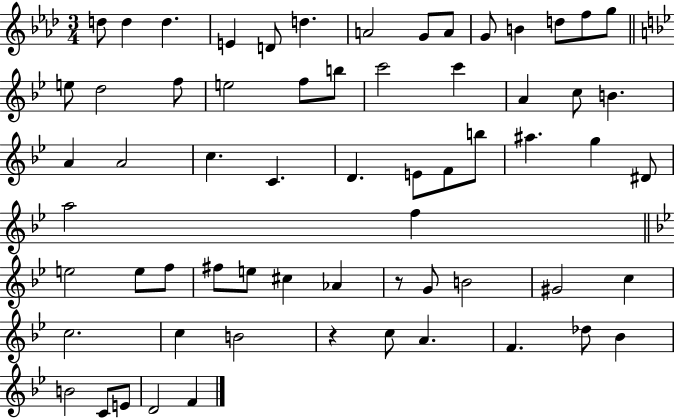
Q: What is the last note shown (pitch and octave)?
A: F4